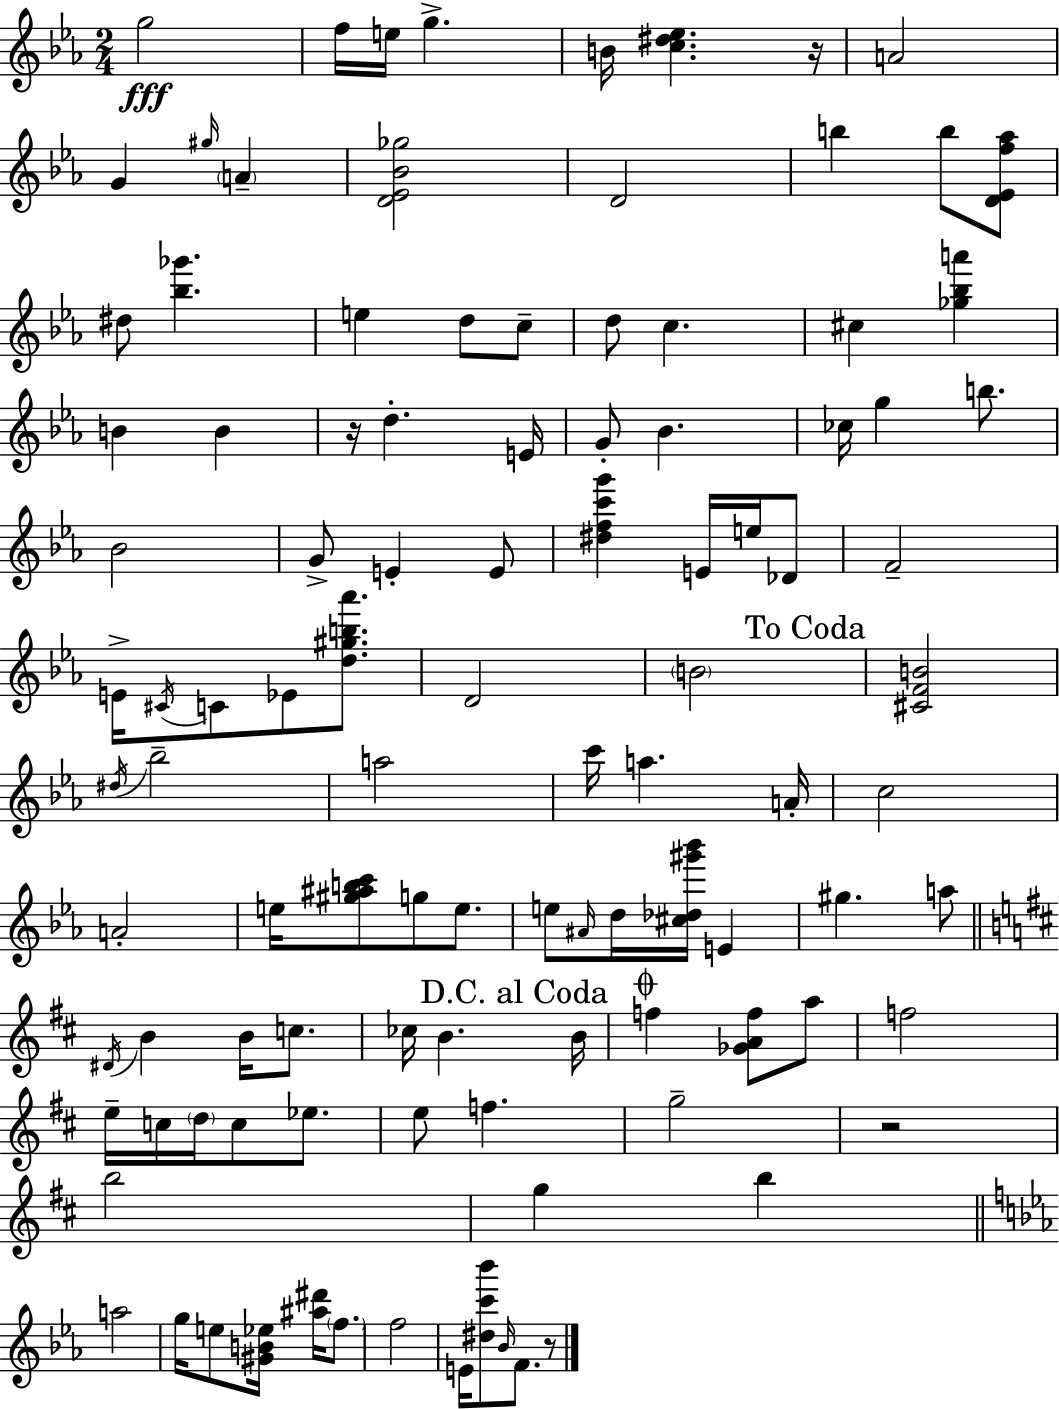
G5/h F5/s E5/s G5/q. B4/s [C5,D#5,Eb5]/q. R/s A4/h G4/q {G#5/s} A4/q [D4,Eb4,Bb4,Gb5]/h D4/h B5/q B5/e [D4,Eb4,F5,Ab5]/e D#5/e [Bb5,Gb6]/q. E5/q D5/e C5/e D5/e C5/q. C#5/q [Gb5,Bb5,A6]/q B4/q B4/q R/s D5/q. E4/s G4/e Bb4/q. Cb5/s G5/q B5/e. Bb4/h G4/e E4/q E4/e [D#5,F5,C6,G6]/q E4/s E5/s Db4/e F4/h E4/s {C#4/s} C4/e Eb4/e [D5,G#5,B5,Ab6]/e. D4/h B4/h [C#4,F4,B4]/h {D#5/s} Bb5/h A5/h C6/s A5/q. A4/s C5/h A4/h E5/s [G#5,A#5,B5,C6]/e G5/e E5/e. E5/e {A#4/s} D5/s [C#5,Db5,G#6,Bb6]/s E4/q G#5/q. A5/e {D#4/s} B4/q B4/s C5/e. Cb5/s B4/q. B4/s F5/q [Gb4,A4,F5]/e A5/e F5/h E5/s C5/s D5/s C5/e Eb5/e. E5/e F5/q. G5/h R/h B5/h G5/q B5/q A5/h G5/s E5/e [G#4,B4,Eb5]/s [A#5,D#6]/s F5/e. F5/h E4/s [D#5,C6,Bb6]/e {Bb4/s} F4/e. R/e